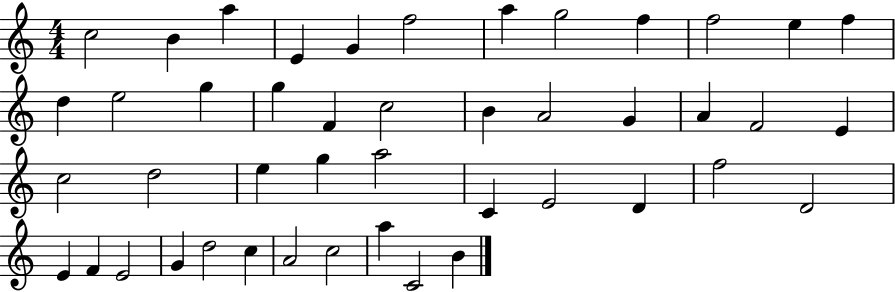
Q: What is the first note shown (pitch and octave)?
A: C5